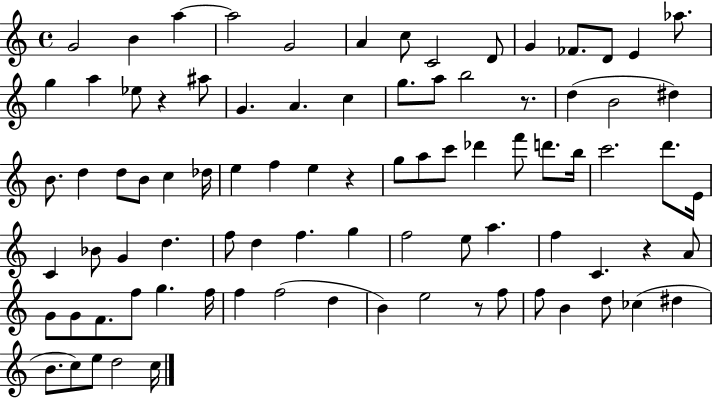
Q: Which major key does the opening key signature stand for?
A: C major